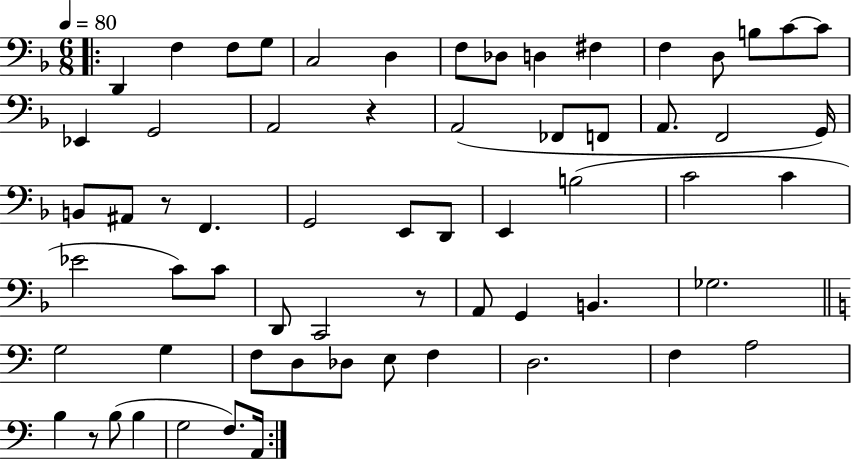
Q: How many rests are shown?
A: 4